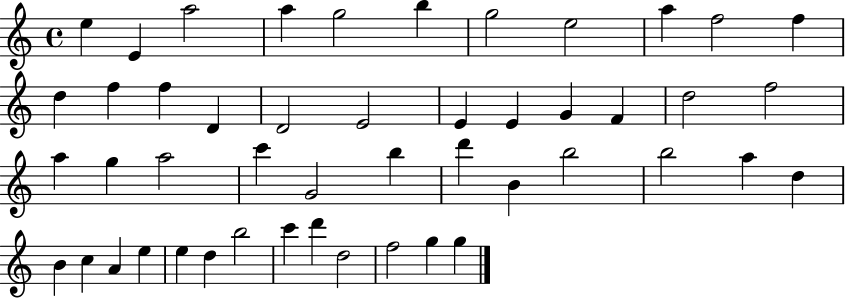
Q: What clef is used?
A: treble